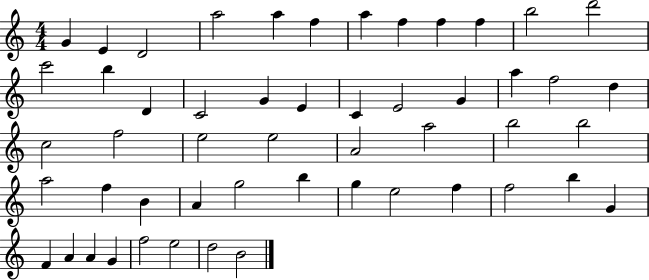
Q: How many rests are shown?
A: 0